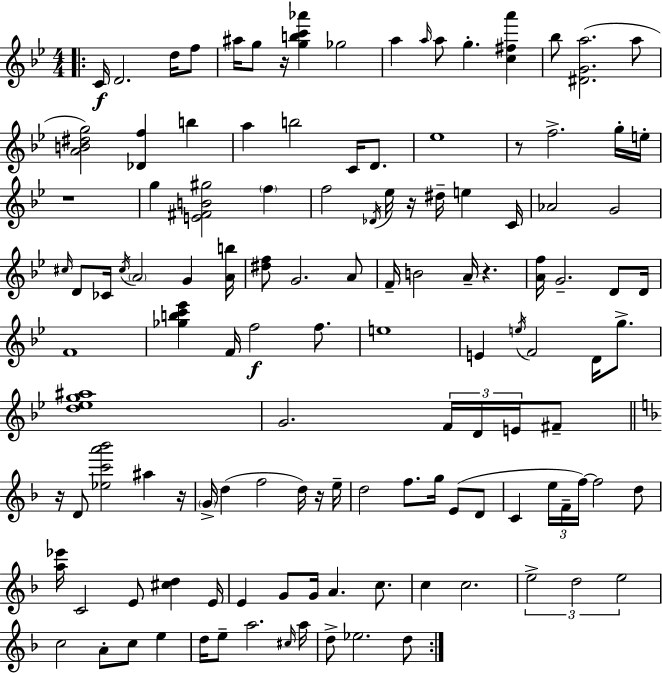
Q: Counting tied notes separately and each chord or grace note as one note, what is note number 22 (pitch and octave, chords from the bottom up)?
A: C4